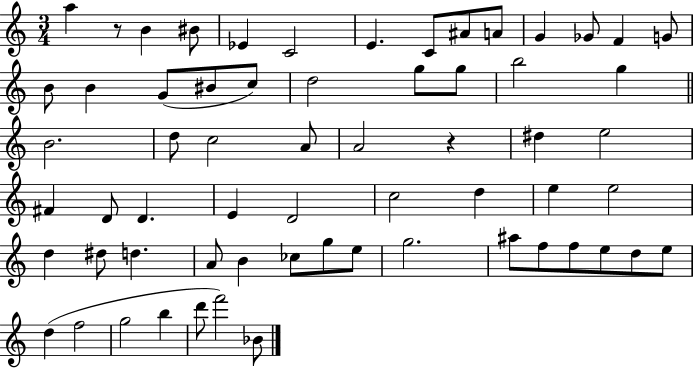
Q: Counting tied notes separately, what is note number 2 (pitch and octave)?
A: B4